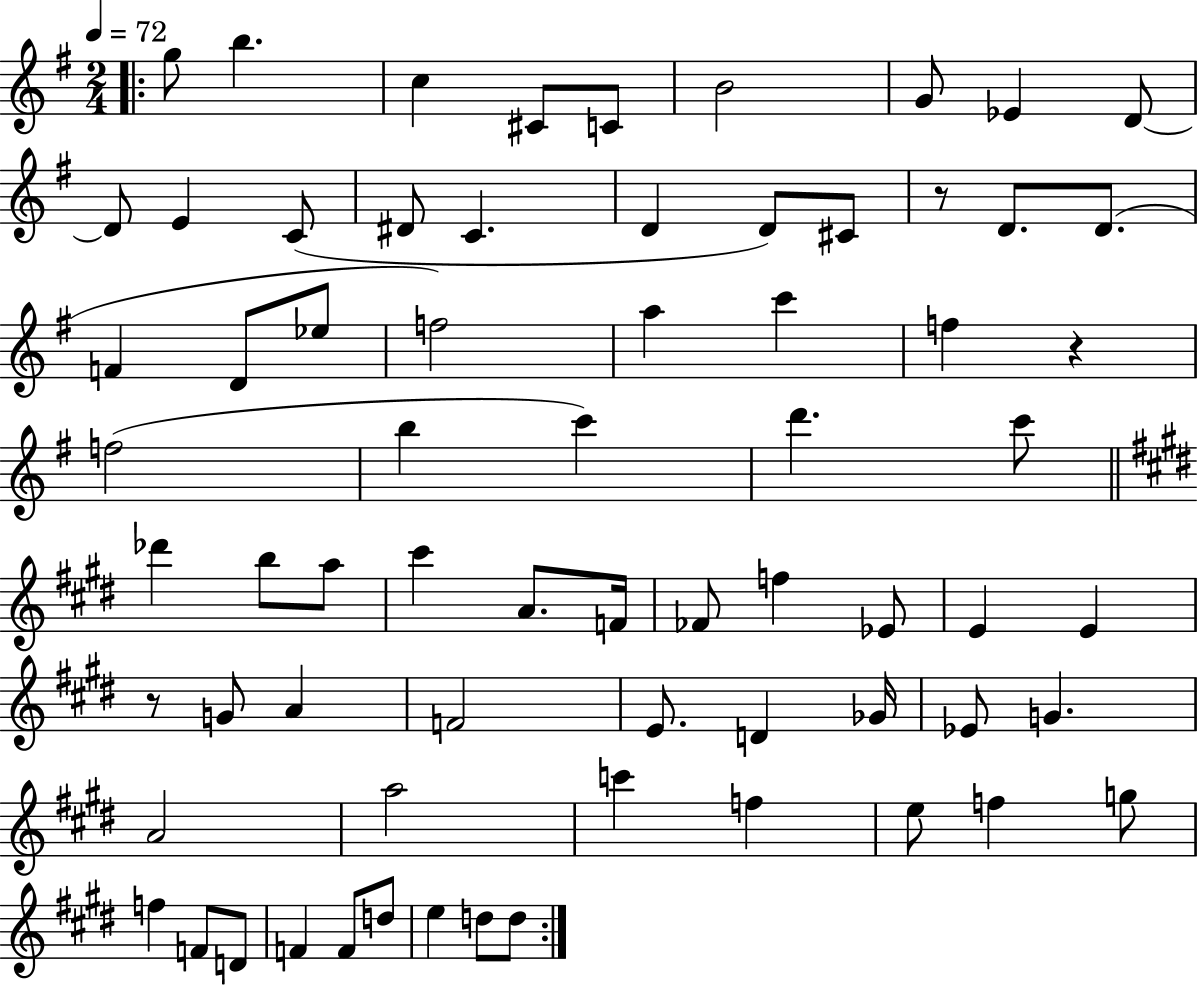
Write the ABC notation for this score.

X:1
T:
M:2/4
L:1/8
Q:1/4=72
K:G
|: g b3 | c2 ^C =C | B4 | G _E2 D- |
D E2 (C | ^D C3 | D2 D) ^C | z D3/2 (D3/2 |
=F2 D _e | =f4) | a2 c'2 | =f2 z2 |
(=f4 | b2 c'2) | d'3 c' ||
K:E
_d'2 b a | c'2 A3/2 =F/2 | _F =f2 _E | E2 E2 |
z =G A2 | =F4 | E3/2 =D2 _G/2 | _E =G3 |
A4 | a4 | =c'2 =f2 | e =f2 =g |
=f2 =F =D | =F2 =F =d | e2 =d =d :|